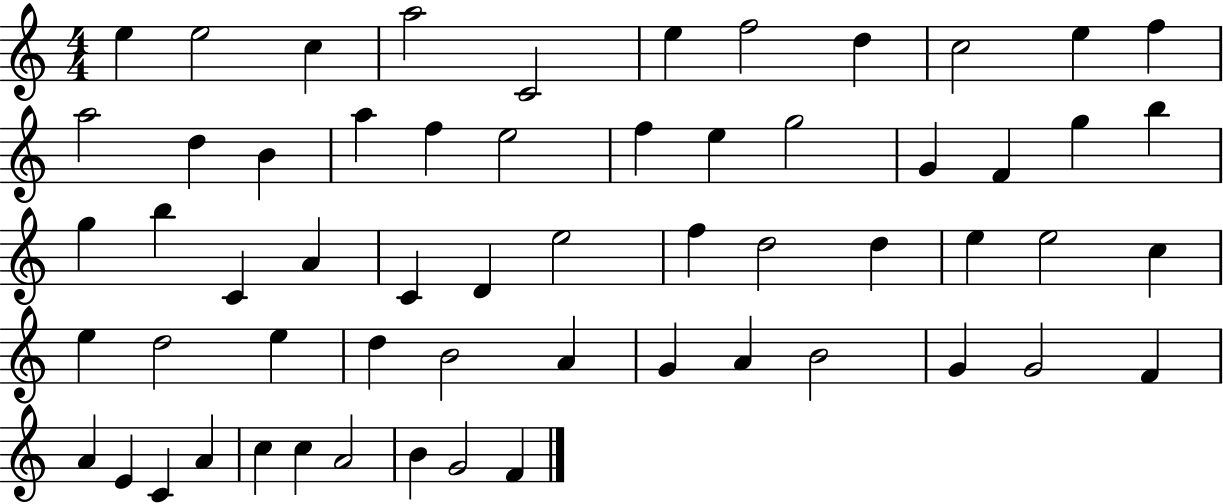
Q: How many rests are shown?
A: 0